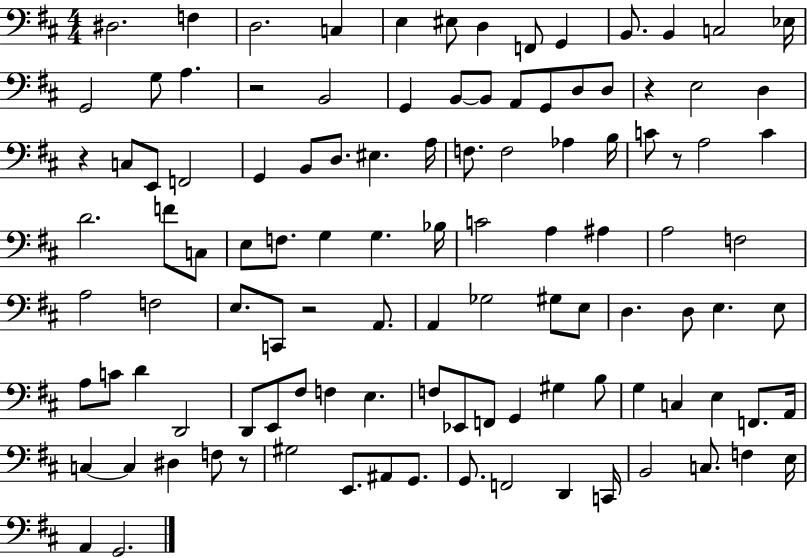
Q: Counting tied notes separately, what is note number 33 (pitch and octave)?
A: E#3